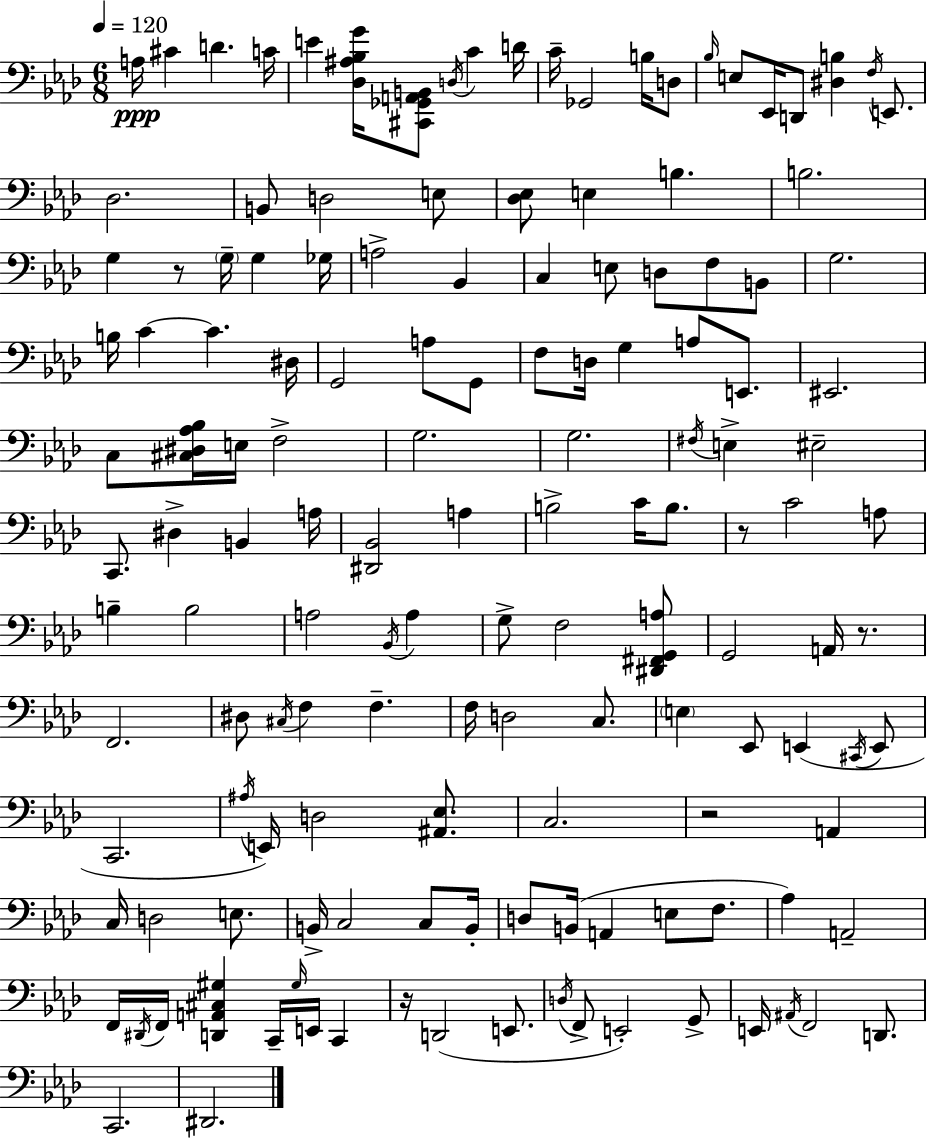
X:1
T:
M:6/8
L:1/8
Q:1/4=120
K:Ab clef=bass
!ppp!=A,/2 ^C2 =D3 =C/2 | =E2 [D,^A,B,G]/2 [^C,,_G,,=A,,=B,,] {/=D,/2} =C2 =D/2 | !tenuto!C/2 _G,,4 =B,/2 =D, | {B,/2} =E, _E,,/2 =D,, [^D,=B,]2 {/F,/2} =E,,3/2 |
D,6 | =B,, =D,4 =E, | [D,E,] =E,2 =B,3 | =B,6 |
G,2 z !tenuto!G,/2 G,2 _G,/2 | !accent!=A,4 B,,2 | C,2 =E, =D, F, =B,, | G,6 |
=B,/2 C2- C3 ^D,/2 | G,,4 =A, G,, | F, =D,/2 G,2 =A, =E,,3/2 | ^E,,6 |
C, [^C,^D,A,B,]/2 =E,/2 !accent!F,4 | G,6 | G,6 | {/^F,/2} !accent!=E,2 !tenuto!^E,4 |
C,,3/2 !accent!^D,2 =B,,2 =A,/2 | [^D,,B,,]4 =A,2 | !accent!=B,4 C/2 =B,3/2 | z C4 =A, |
!tenuto!=B,2 =B,4 | =A,4 {/B,,/2} =A,2 | !accent!G, F,4 [^D,,^F,,G,,=A,] | G,,4 =A,,/2 z3/2 |
F,,6 | ^D, {/^C,/2} F,2 !tenuto!F,3 | F,/2 =D,4 C,3/2 | =E,2 _E,, (=E,,2 {/^C,,/2} =E,, |
C,,6 | {/^A,/2} =E,,/2) =D,4 [^A,,_E,]3/2 | C,6 | z4 =A,,2 |
C,/2 =D,4 =E,3/2 | !accent!=B,,/2 C,4 C, .=B,,/2 | =D, (=B,,/2 =A,,2 =E, F,3/2 | A,2) !tenuto!=A,,4 |
F,,/2 {/^D,,/2} F,,/2 [=D,,=A,,^C,^G,]2 !tenuto!=C,,/2 {^G,/2} =E,,/2 =C,,2 | z/2 (=D,,4 =E,,3/2 | {/=D,/2} !accent!F,, .=E,,4) !accent!G,, | =E,,/2 {/^A,,/2} F,,4 =D,,3/2 |
C,,6 | ^D,,6 |]